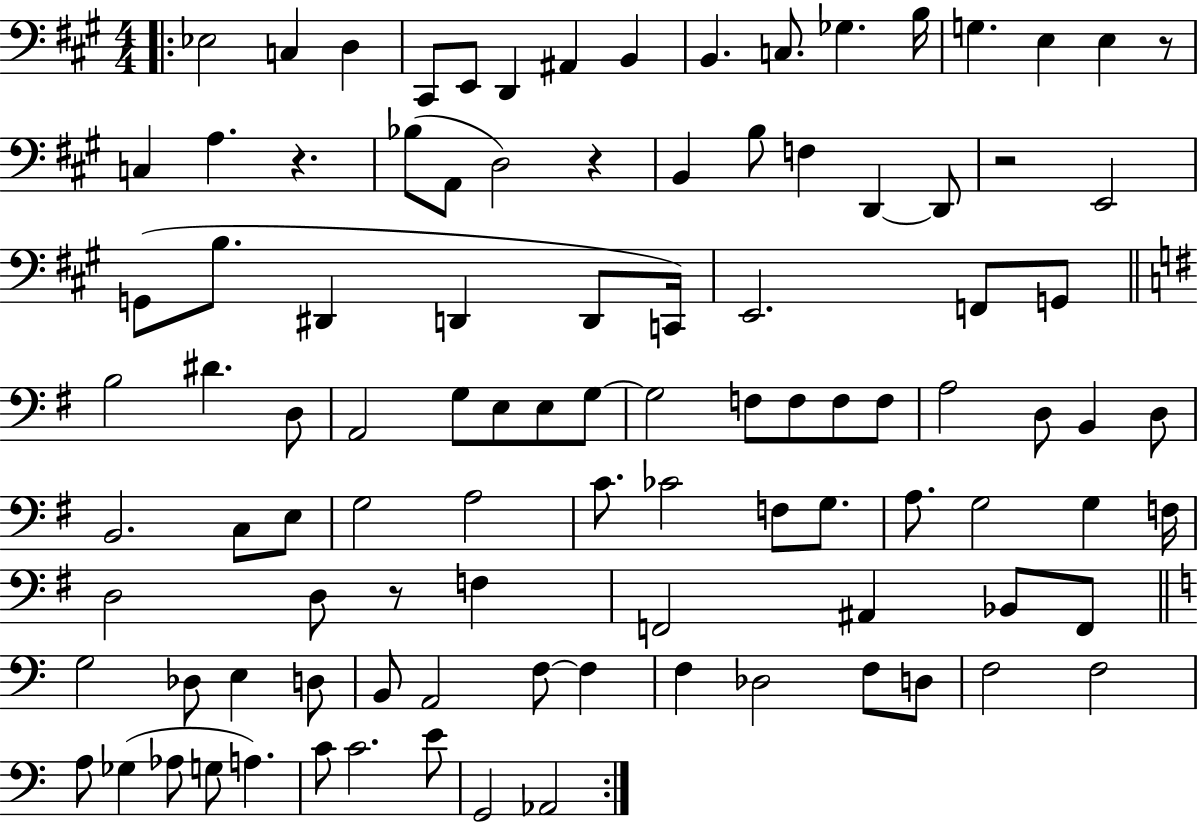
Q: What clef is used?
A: bass